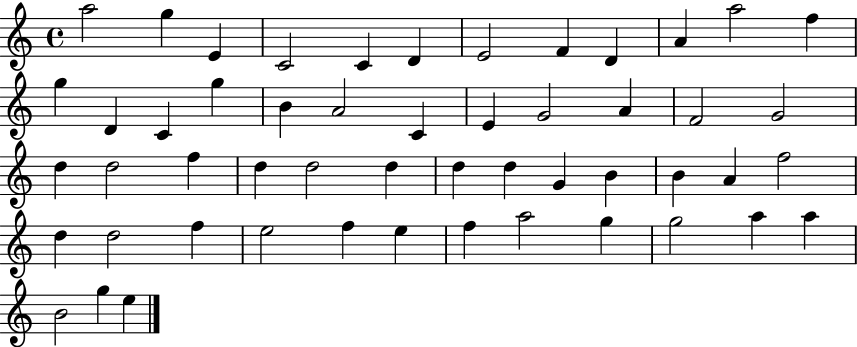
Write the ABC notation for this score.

X:1
T:
M:C
L:1/8
K:C
a4 g2 E2 | C4 C2 D2 | E4 F2 D2 | A2 a4 f2 |
g2 D2 C2 g2 | B2 A4 C2 | E2 G4 A2 | F4 G4 |
d2 d4 f2 | d2 d4 d2 | d2 d2 G2 B2 | B2 A2 f4 |
d2 d4 f2 | e4 f2 e2 | f2 a4 g2 | g4 a2 a2 |
B4 g2 e2 |]